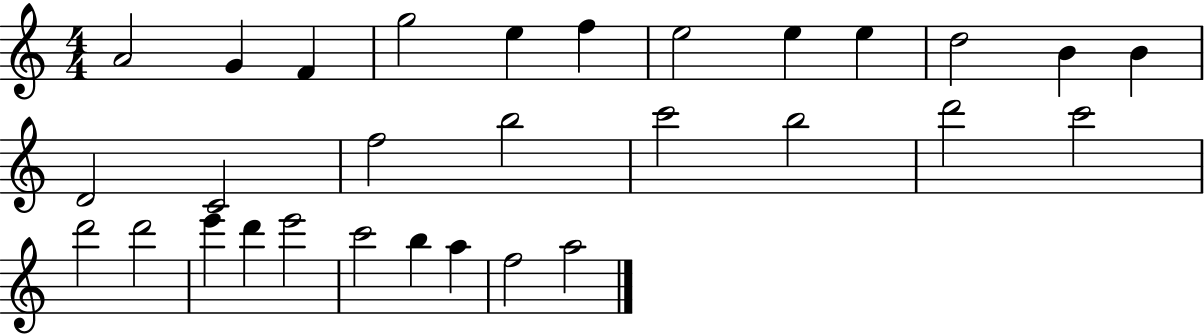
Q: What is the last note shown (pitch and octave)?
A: A5